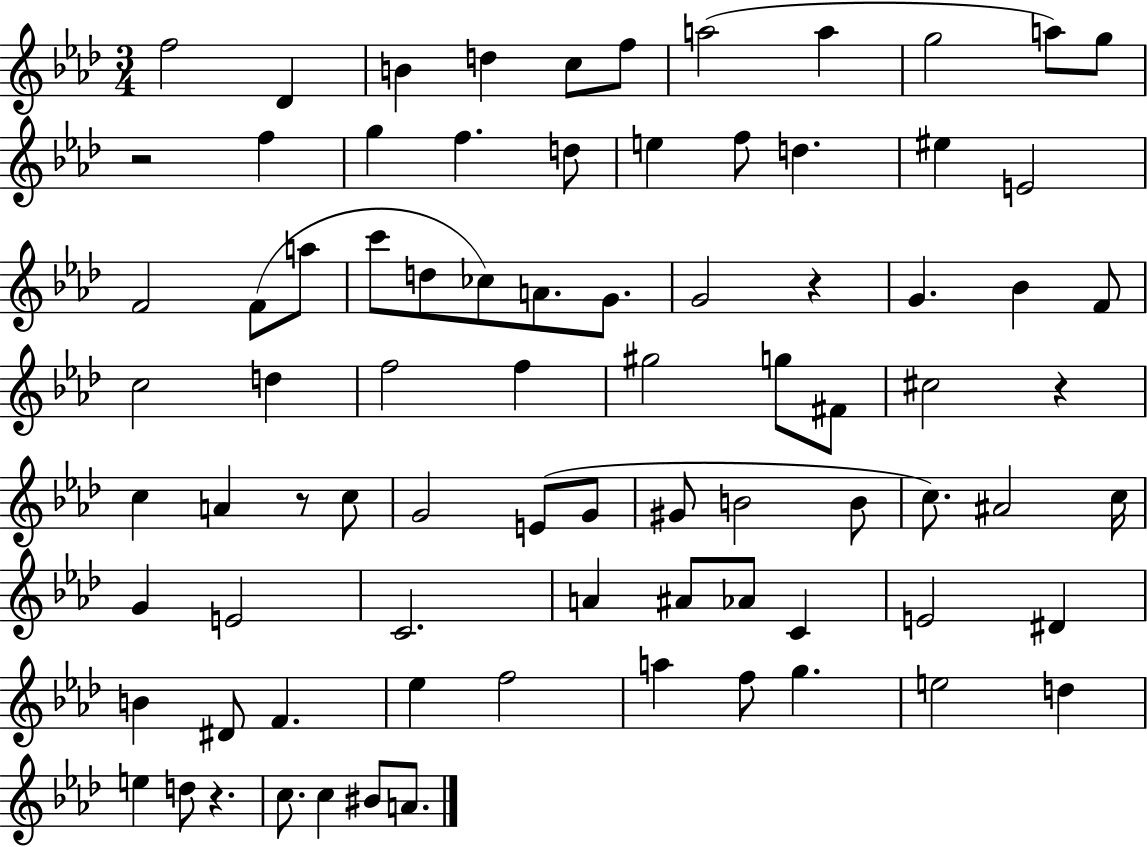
X:1
T:
M:3/4
L:1/8
K:Ab
f4 D2 | =B2 =d2 c f | (=a4 =a2 | g4 =a) g |
z4 f2 | g2 f3 =d | =e2 f =d3 | ^e2 =E4 |
F4 (F =a | c' =d _c) =A3/2 G3/2 | G4 z2 | G3 B2 F |
c4 =d2 | f4 f2 | ^g4 =g ^F | ^c4 z2 |
c2 =A2 z c | G4 (=E G | ^G =B4 =B | c3/2) ^A4 c/2 |
G2 =E4 | C6 | =A2 ^A _A C2 | =E4 ^D2 |
=B2 ^D F3 | e2 f4 | =a2 f g3 | =e4 =d2 |
=e2 =d z3 | c3/2 c2 ^B =A3/2 |]